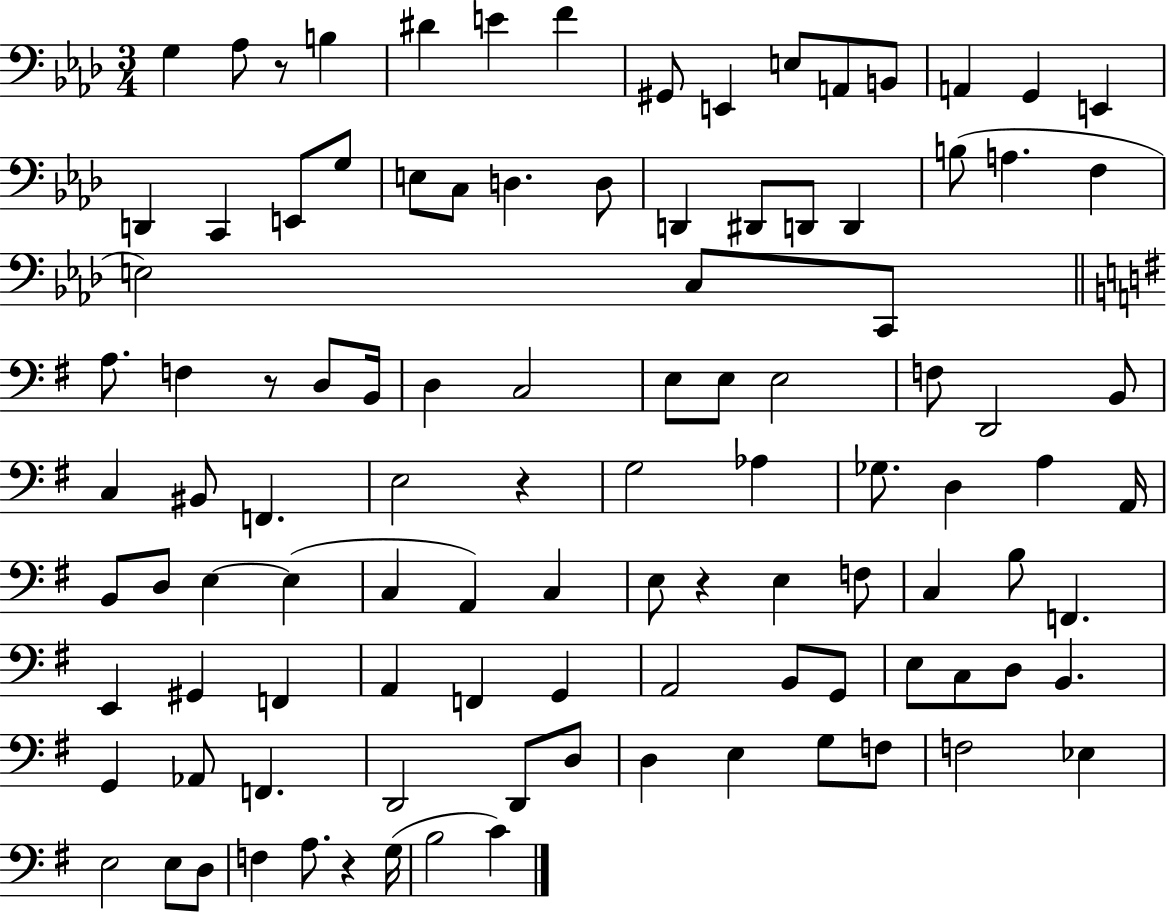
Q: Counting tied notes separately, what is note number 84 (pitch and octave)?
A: D2